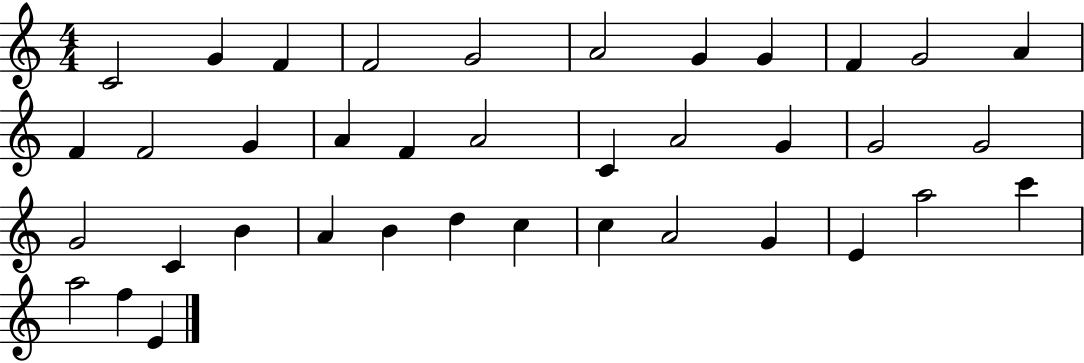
X:1
T:
M:4/4
L:1/8
K:C
C4 G2 F2 | F4 G4 | A4 G2 G2 | F2 G4 A2 |
F2 F4 G2 | A2 F2 A4 | C2 A4 G2 | G4 G4 |
G4 C2 B2 | A2 B2 d2 c2 | c2 A4 G2 | E2 a4 c'2 |
a4 f2 E2 |]